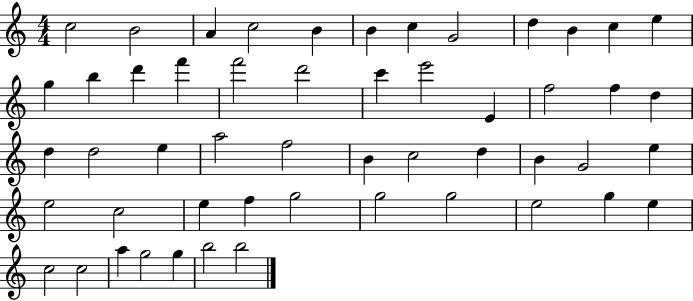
C5/h B4/h A4/q C5/h B4/q B4/q C5/q G4/h D5/q B4/q C5/q E5/q G5/q B5/q D6/q F6/q F6/h D6/h C6/q E6/h E4/q F5/h F5/q D5/q D5/q D5/h E5/q A5/h F5/h B4/q C5/h D5/q B4/q G4/h E5/q E5/h C5/h E5/q F5/q G5/h G5/h G5/h E5/h G5/q E5/q C5/h C5/h A5/q G5/h G5/q B5/h B5/h